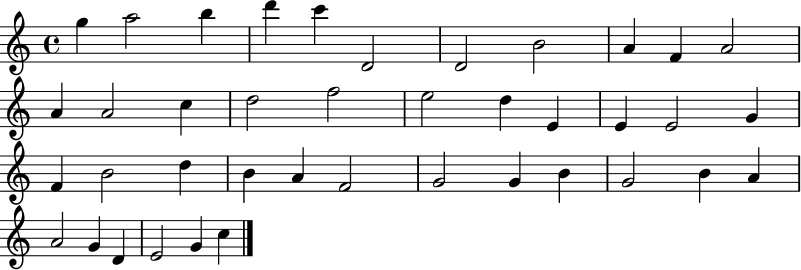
X:1
T:
M:C
L:1/8
K:C
g2 a4 b2 | d'2 c'2 D4 | D4 B4 | A2 F2 A4 |
A2 A4 c2 | d4 f4 | e4 d2 E2 | E2 E4 G2 |
F2 B4 d2 | B2 A2 F4 | G4 G2 B2 | G4 B2 A2 |
A4 G2 D2 | E4 G2 c2 |]